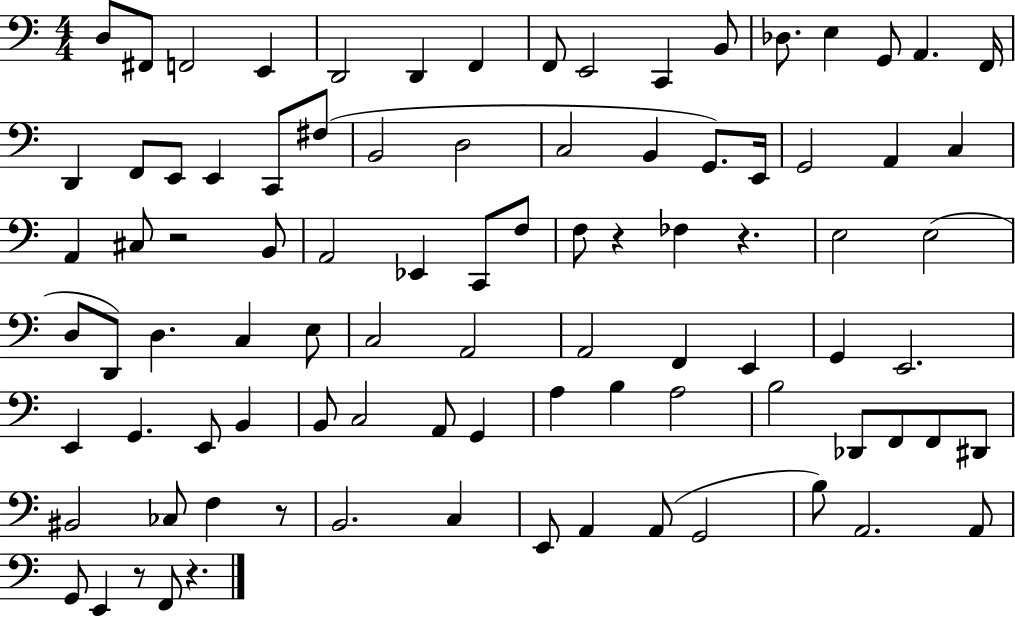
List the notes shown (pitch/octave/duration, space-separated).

D3/e F#2/e F2/h E2/q D2/h D2/q F2/q F2/e E2/h C2/q B2/e Db3/e. E3/q G2/e A2/q. F2/s D2/q F2/e E2/e E2/q C2/e F#3/e B2/h D3/h C3/h B2/q G2/e. E2/s G2/h A2/q C3/q A2/q C#3/e R/h B2/e A2/h Eb2/q C2/e F3/e F3/e R/q Fb3/q R/q. E3/h E3/h D3/e D2/e D3/q. C3/q E3/e C3/h A2/h A2/h F2/q E2/q G2/q E2/h. E2/q G2/q. E2/e B2/q B2/e C3/h A2/e G2/q A3/q B3/q A3/h B3/h Db2/e F2/e F2/e D#2/e B#2/h Cb3/e F3/q R/e B2/h. C3/q E2/e A2/q A2/e G2/h B3/e A2/h. A2/e G2/e E2/q R/e F2/e R/q.